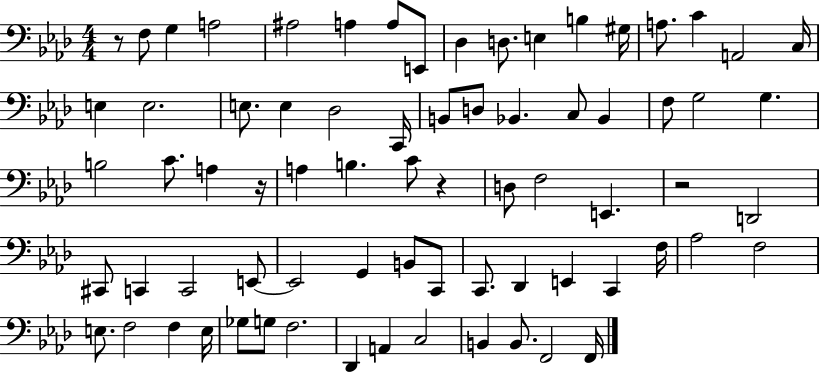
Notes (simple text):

R/e F3/e G3/q A3/h A#3/h A3/q A3/e E2/e Db3/q D3/e. E3/q B3/q G#3/s A3/e. C4/q A2/h C3/s E3/q E3/h. E3/e. E3/q Db3/h C2/s B2/e D3/e Bb2/q. C3/e Bb2/q F3/e G3/h G3/q. B3/h C4/e. A3/q R/s A3/q B3/q. C4/e R/q D3/e F3/h E2/q. R/h D2/h C#2/e C2/q C2/h E2/e E2/h G2/q B2/e C2/e C2/e. Db2/q E2/q C2/q F3/s Ab3/h F3/h E3/e. F3/h F3/q E3/s Gb3/e G3/e F3/h. Db2/q A2/q C3/h B2/q B2/e. F2/h F2/s